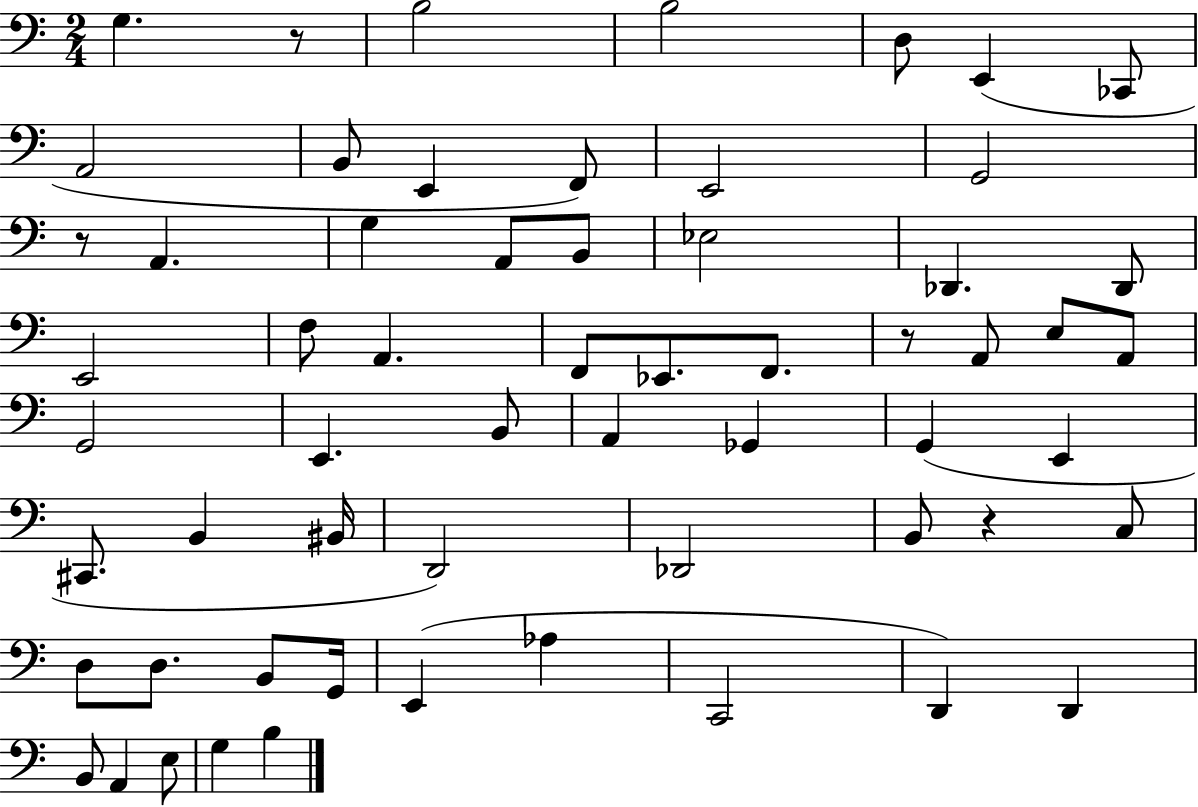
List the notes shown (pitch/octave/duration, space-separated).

G3/q. R/e B3/h B3/h D3/e E2/q Cb2/e A2/h B2/e E2/q F2/e E2/h G2/h R/e A2/q. G3/q A2/e B2/e Eb3/h Db2/q. Db2/e E2/h F3/e A2/q. F2/e Eb2/e. F2/e. R/e A2/e E3/e A2/e G2/h E2/q. B2/e A2/q Gb2/q G2/q E2/q C#2/e. B2/q B#2/s D2/h Db2/h B2/e R/q C3/e D3/e D3/e. B2/e G2/s E2/q Ab3/q C2/h D2/q D2/q B2/e A2/q E3/e G3/q B3/q